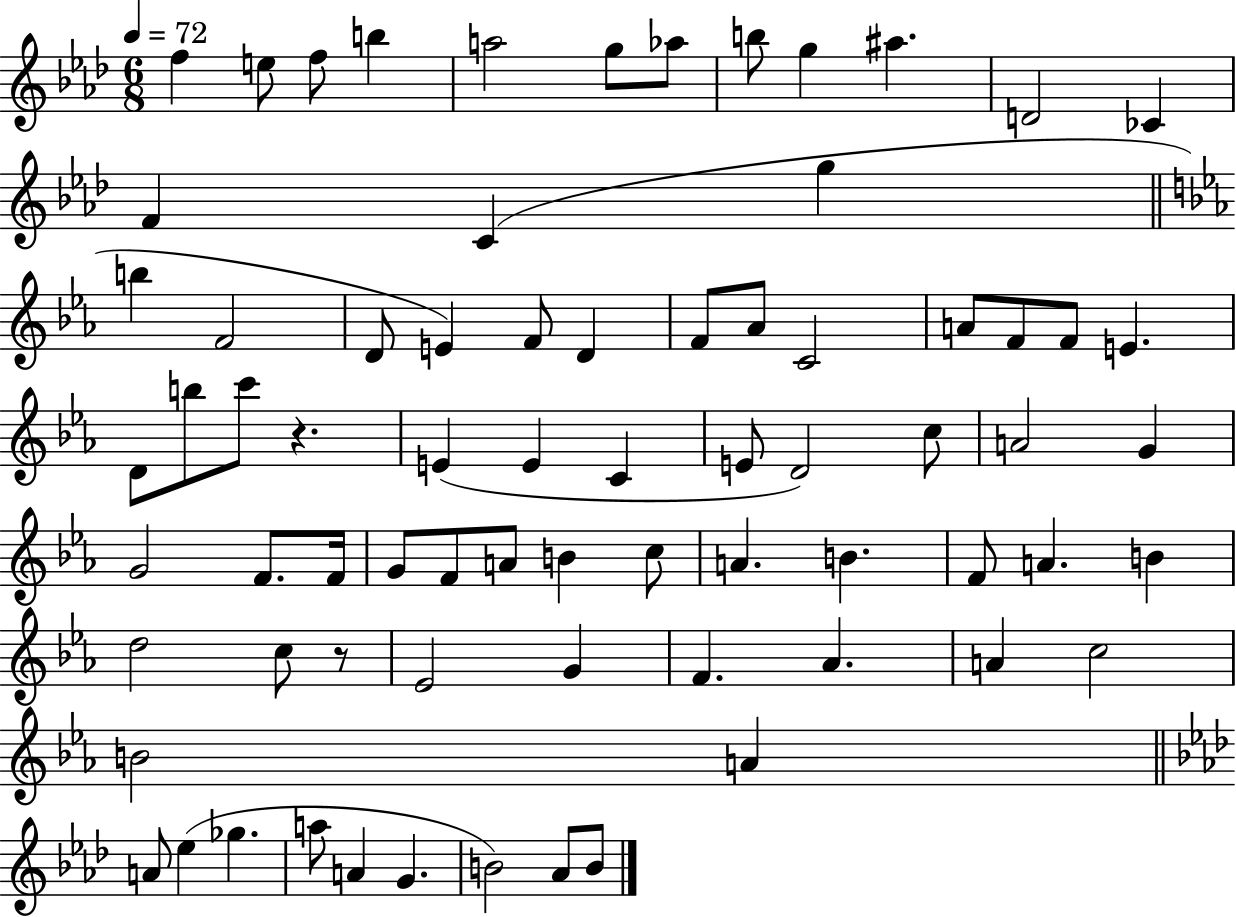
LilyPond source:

{
  \clef treble
  \numericTimeSignature
  \time 6/8
  \key aes \major
  \tempo 4 = 72
  f''4 e''8 f''8 b''4 | a''2 g''8 aes''8 | b''8 g''4 ais''4. | d'2 ces'4 | \break f'4 c'4( g''4 | \bar "||" \break \key c \minor b''4 f'2 | d'8 e'4) f'8 d'4 | f'8 aes'8 c'2 | a'8 f'8 f'8 e'4. | \break d'8 b''8 c'''8 r4. | e'4( e'4 c'4 | e'8 d'2) c''8 | a'2 g'4 | \break g'2 f'8. f'16 | g'8 f'8 a'8 b'4 c''8 | a'4. b'4. | f'8 a'4. b'4 | \break d''2 c''8 r8 | ees'2 g'4 | f'4. aes'4. | a'4 c''2 | \break b'2 a'4 | \bar "||" \break \key aes \major a'8 ees''4( ges''4. | a''8 a'4 g'4. | b'2) aes'8 b'8 | \bar "|."
}